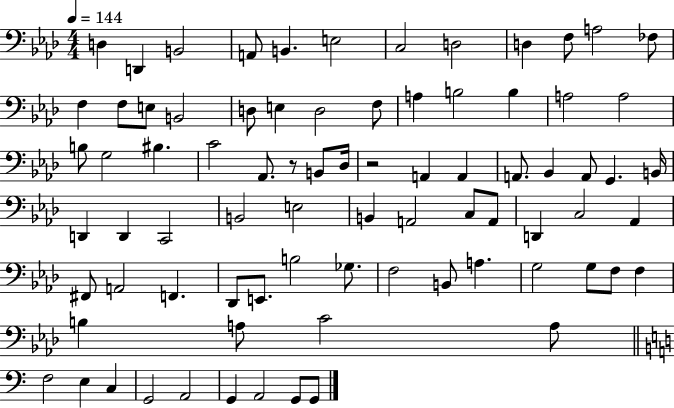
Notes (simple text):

D3/q D2/q B2/h A2/e B2/q. E3/h C3/h D3/h D3/q F3/e A3/h Fb3/e F3/q F3/e E3/e B2/h D3/e E3/q D3/h F3/e A3/q B3/h B3/q A3/h A3/h B3/e G3/h B#3/q. C4/h Ab2/e. R/e B2/e Db3/s R/h A2/q A2/q A2/e. Bb2/q A2/e G2/q. B2/s D2/q D2/q C2/h B2/h E3/h B2/q A2/h C3/e A2/e D2/q C3/h Ab2/q F#2/e A2/h F2/q. Db2/e E2/e. B3/h Gb3/e. F3/h B2/e A3/q. G3/h G3/e F3/e F3/q B3/q A3/e C4/h A3/e F3/h E3/q C3/q G2/h A2/h G2/q A2/h G2/e G2/e